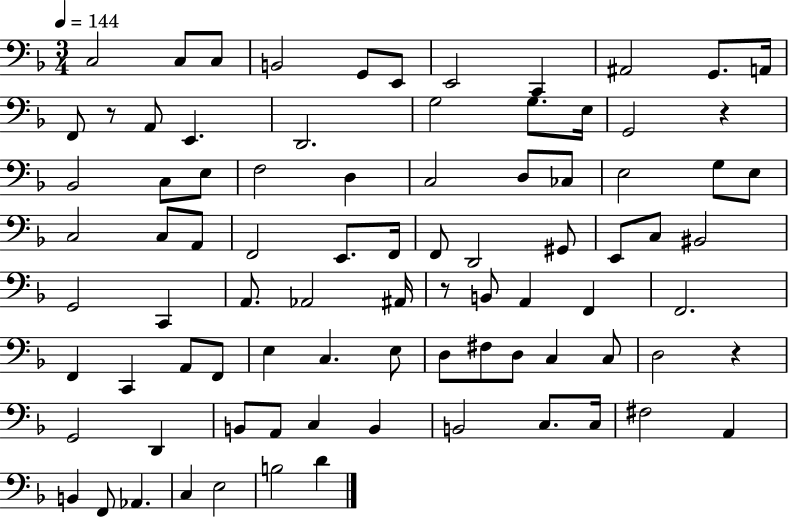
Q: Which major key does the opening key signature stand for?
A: F major